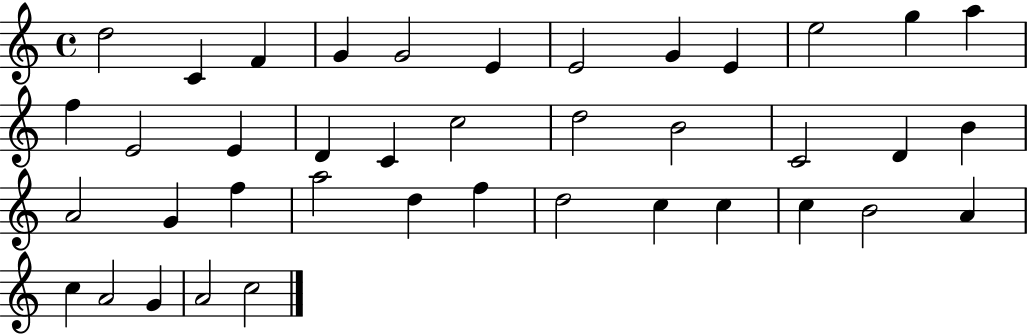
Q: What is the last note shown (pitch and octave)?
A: C5